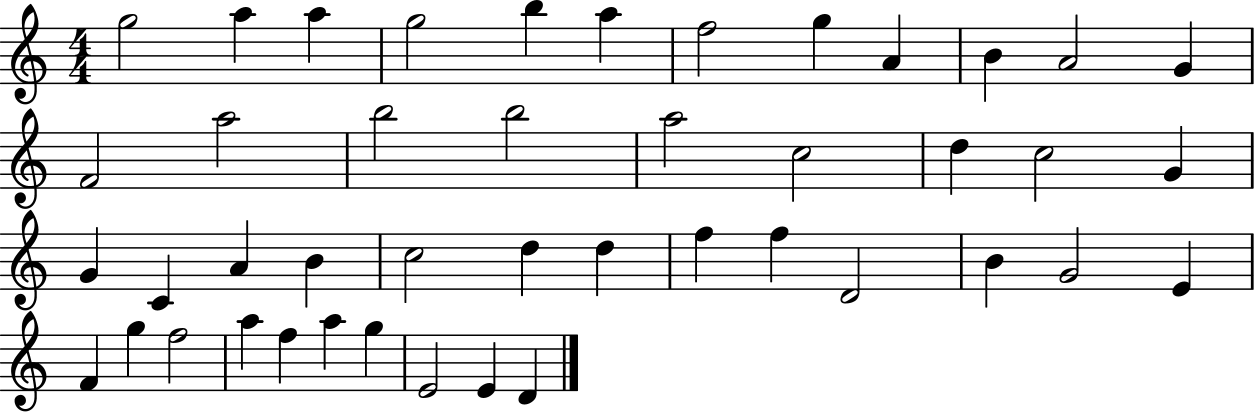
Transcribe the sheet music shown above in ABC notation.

X:1
T:
M:4/4
L:1/8
K:C
g4 a2 a2 | g4 b2 a2 | f4 g2 A2 | B2 A4 G2 |
F4 a4 | b4 b4 | a4 c4 | d2 c4 G2 |
G2 C2 A2 B2 | c4 d2 d2 | f2 f2 D4 | B2 G4 E2 |
F2 g2 f4 | a2 f2 a2 g2 | E4 E2 D2 |]